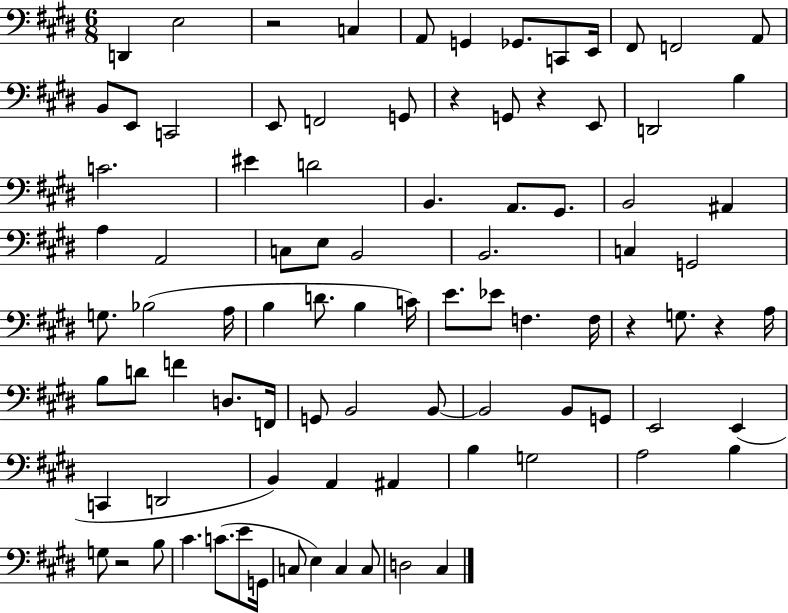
{
  \clef bass
  \numericTimeSignature
  \time 6/8
  \key e \major
  d,4 e2 | r2 c4 | a,8 g,4 ges,8. c,8 e,16 | fis,8 f,2 a,8 | \break b,8 e,8 c,2 | e,8 f,2 g,8 | r4 g,8 r4 e,8 | d,2 b4 | \break c'2. | eis'4 d'2 | b,4. a,8. gis,8. | b,2 ais,4 | \break a4 a,2 | c8 e8 b,2 | b,2. | c4 g,2 | \break g8. bes2( a16 | b4 d'8. b4 c'16) | e'8. ees'8 f4. f16 | r4 g8. r4 a16 | \break b8 d'8 f'4 d8. f,16 | g,8 b,2 b,8~ | b,2 b,8 g,8 | e,2 e,4( | \break c,4 d,2 | b,4) a,4 ais,4 | b4 g2 | a2 b4 | \break g8 r2 b8 | cis'4. c'8.( e'8 g,16 | c8 e4) c4 c8 | d2 cis4 | \break \bar "|."
}